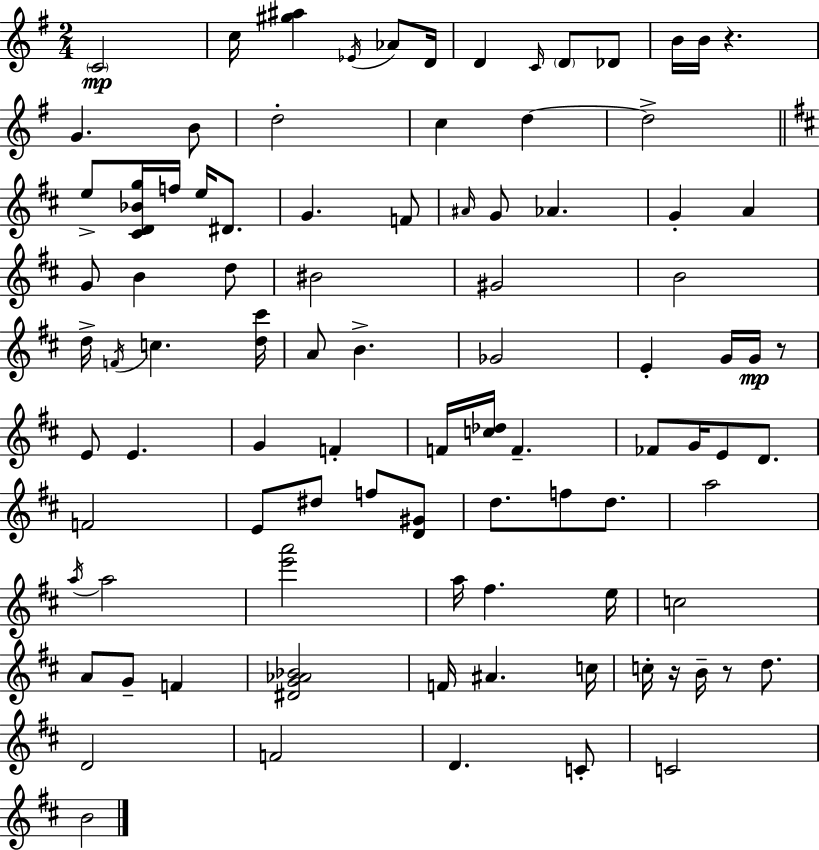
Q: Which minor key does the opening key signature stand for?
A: E minor